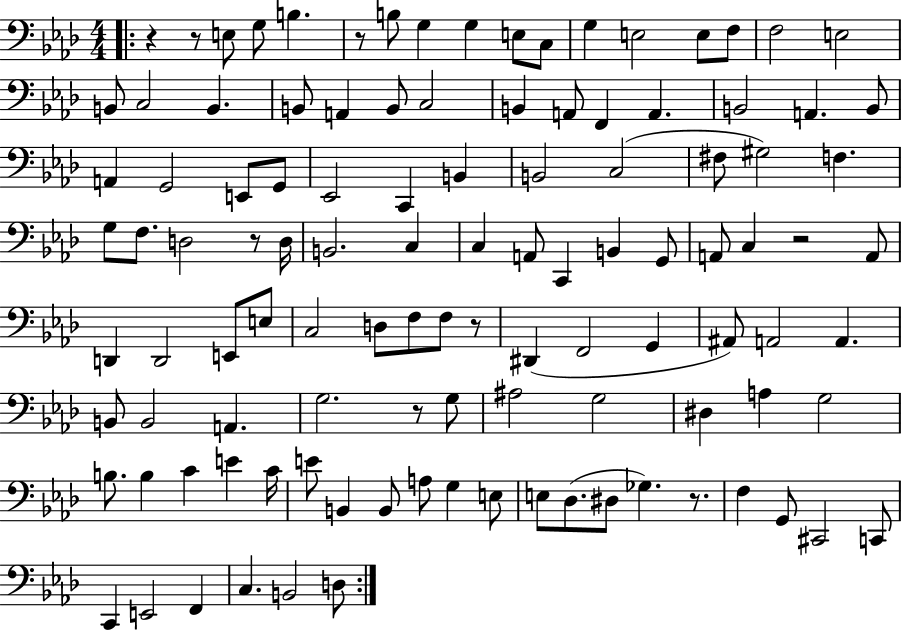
R/q R/e E3/e G3/e B3/q. R/e B3/e G3/q G3/q E3/e C3/e G3/q E3/h E3/e F3/e F3/h E3/h B2/e C3/h B2/q. B2/e A2/q B2/e C3/h B2/q A2/e F2/q A2/q. B2/h A2/q. B2/e A2/q G2/h E2/e G2/e Eb2/h C2/q B2/q B2/h C3/h F#3/e G#3/h F3/q. G3/e F3/e. D3/h R/e D3/s B2/h. C3/q C3/q A2/e C2/q B2/q G2/e A2/e C3/q R/h A2/e D2/q D2/h E2/e E3/e C3/h D3/e F3/e F3/e R/e D#2/q F2/h G2/q A#2/e A2/h A2/q. B2/e B2/h A2/q. G3/h. R/e G3/e A#3/h G3/h D#3/q A3/q G3/h B3/e. B3/q C4/q E4/q C4/s E4/e B2/q B2/e A3/e G3/q E3/e E3/e Db3/e. D#3/e Gb3/q. R/e. F3/q G2/e C#2/h C2/e C2/q E2/h F2/q C3/q. B2/h D3/e